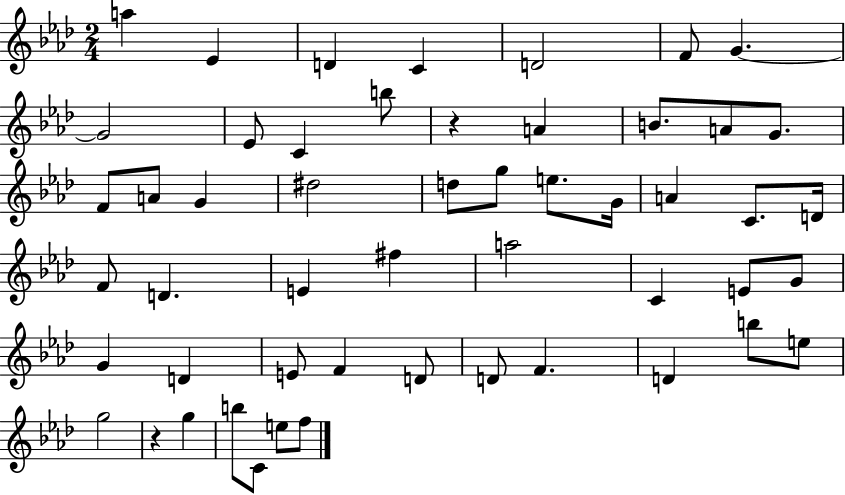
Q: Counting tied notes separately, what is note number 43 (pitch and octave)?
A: B5